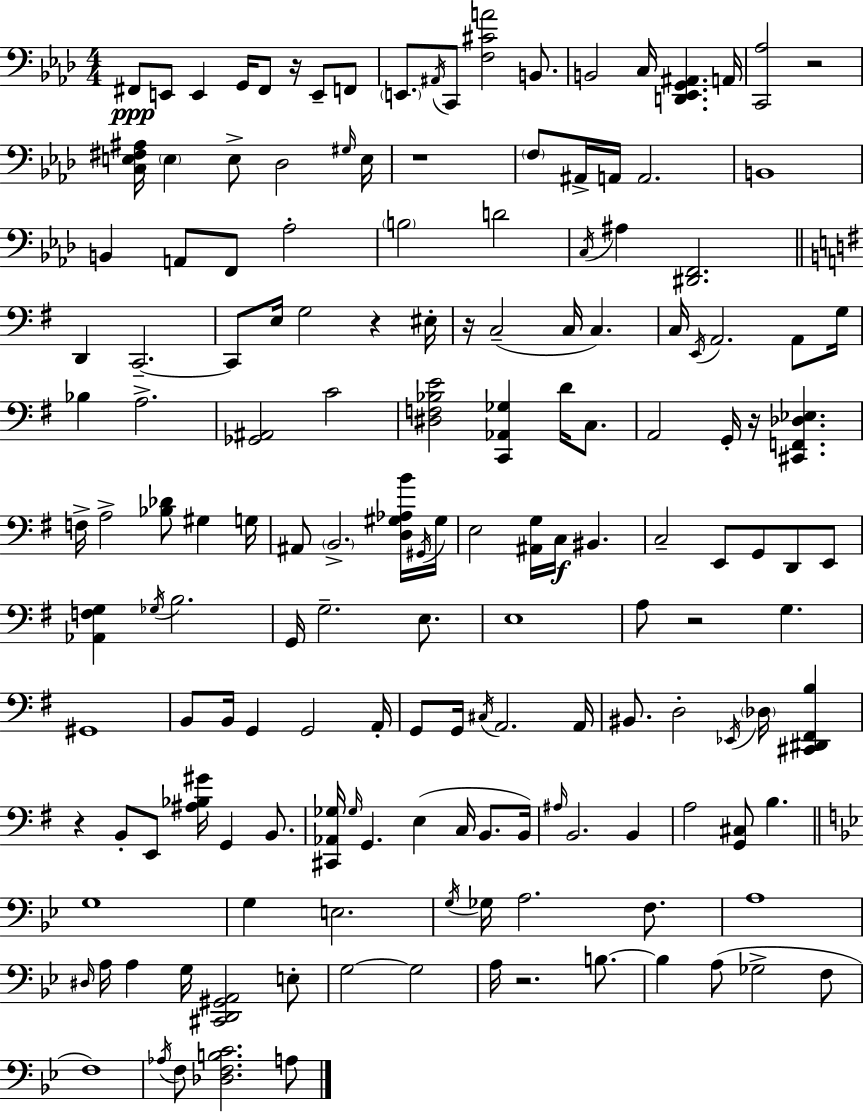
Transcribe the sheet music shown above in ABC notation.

X:1
T:
M:4/4
L:1/8
K:Ab clef=bass
!ppp!^F,, =E,, =E,,2 G,,/2 ^F,, z/2 !tenuto!=E,, =F,, | =E,,3/2 {/^A,,/2} C,, [F,^C=A]4 =B,,3/2 | =B,,4 C,/2 [=D,,E,,G,,^A,,]3 =A,,/2 | [C,,A,]4 z4 |
[C,=E,^F,^A,]/2 =E,2 !accent!=E, D,4 {^G,/2} =E,/2 | z8 | F, !accent!^A,,/2 =A,,/2 =A,,6 | =B,,8 |
=B,,2 =A,, F,, ._A,4 | =B,4 =D4 | {/C,/2} ^A,2 [^D,,F,,]6 ||
K:G clef=bass
D,,2 !tenuto!C,,6- | C,, E,/2 G,4 z2 .^E,/2 | z/2 (!tenuto!C,4 C,/2 C,3) | C,/2 {/E,,/2} A,,6 A,, G,/2 |
_B,2 !accent!A,6 | [_G,,^A,,]4 C4 | [^D,=F,_B,E]4 [C,,_A,,_G,]2 =D/2 C,3/2 | A,,4 .G,,/2 z/2 [^C,,=F,,_D,_E,]3 |
!accent!=F,/2 !accent!A,4 [_B,_D] ^G,2 =G,/2 | ^A,, !accent!B,,6 [D,^G,_A,B]/2 {/^G,,/2} ^G,/2 | E,4 [^A,,G,]/2 !f!C,/2 ^B,,3 | !tenuto!C,4 E,, G,, D,, E,, |
[_A,,=F,G,]2 {/_G,/2} B,6 | G,,/2 !tenuto!G,6 E,3/2 | E,8 | A, z4 G,3 |
^G,,8 | B,, B,,/2 G,,2 G,,4 .A,,/2 | G,, G,,/2 {/^C,/2} A,,6 A,,/2 | ^B,,3/2 .D,4 {/_E,,/2} _D,/2 [^C,,^D,,F,,=B,]2 |
z2 .B,, E,, [^A,_B,^G]/2 =G,,2 =B,,3/2 | [^C,,_A,,_G,]/2 {_G,/2} =G,,3 (E,2 =C,/2 B,,3/2 B,,/2) | {^A,/2} B,,6 B,,2 | A,4 [G,,^C,] B,3 ||
K:Gm clef=bass
G,8 | G,2 =E,6 | {/G,/2} _G,/2 A,6 F,3/2 | A,8 |
{^D,/2} A,/2 A,2 G,/2 [^C,,=D,,^G,,A,,]4 .=E, | G,4- G,4 | A,/2 z6 =B,3/2- | =B,2 (A, !accent!_G,4 F, |
F,8) | {/_A,/2} F, [_D,F,=B,C]6 =A, |]